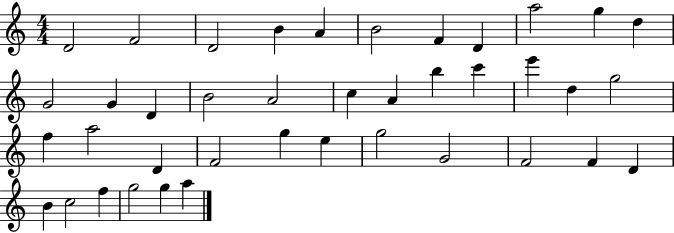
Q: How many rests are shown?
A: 0